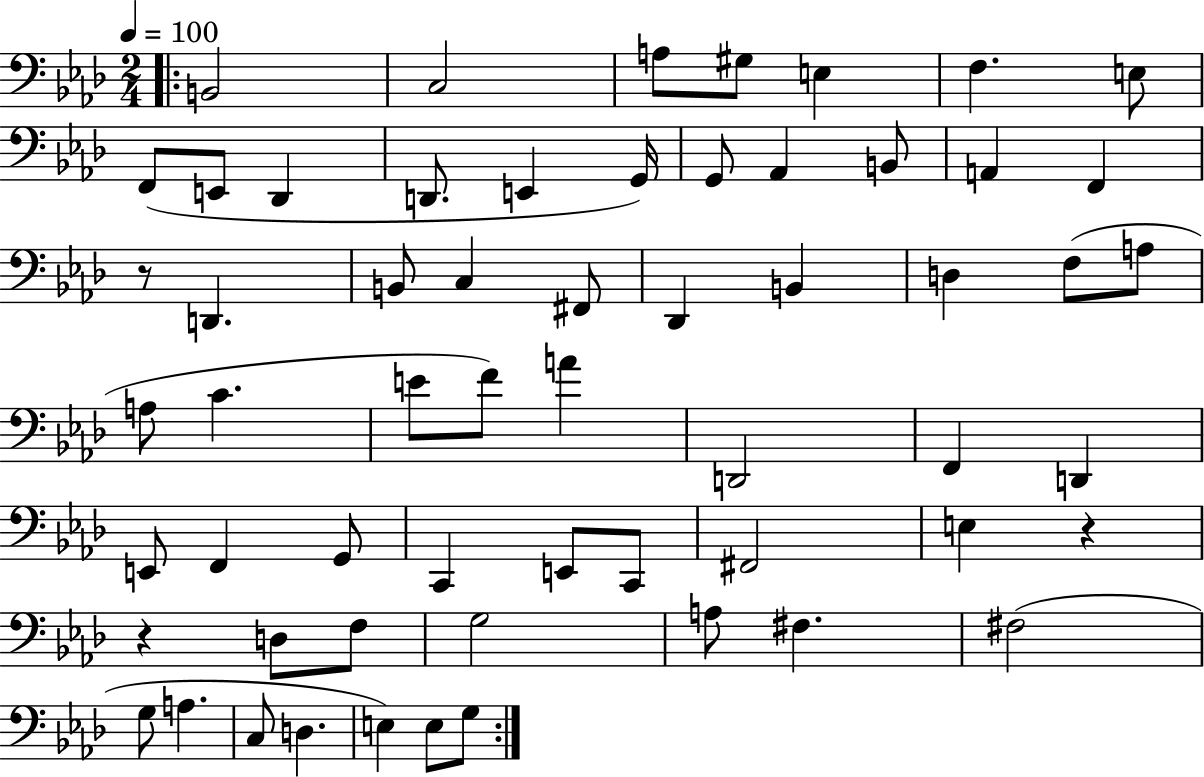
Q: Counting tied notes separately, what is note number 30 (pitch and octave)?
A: E4